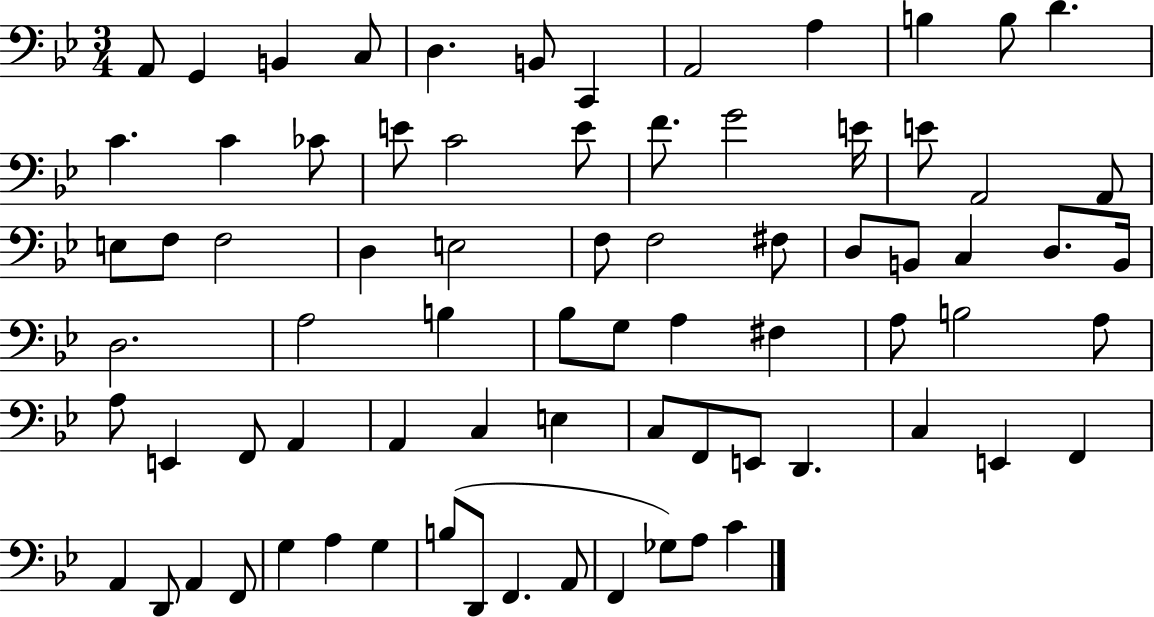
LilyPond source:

{
  \clef bass
  \numericTimeSignature
  \time 3/4
  \key bes \major
  a,8 g,4 b,4 c8 | d4. b,8 c,4 | a,2 a4 | b4 b8 d'4. | \break c'4. c'4 ces'8 | e'8 c'2 e'8 | f'8. g'2 e'16 | e'8 a,2 a,8 | \break e8 f8 f2 | d4 e2 | f8 f2 fis8 | d8 b,8 c4 d8. b,16 | \break d2. | a2 b4 | bes8 g8 a4 fis4 | a8 b2 a8 | \break a8 e,4 f,8 a,4 | a,4 c4 e4 | c8 f,8 e,8 d,4. | c4 e,4 f,4 | \break a,4 d,8 a,4 f,8 | g4 a4 g4 | b8( d,8 f,4. a,8 | f,4 ges8) a8 c'4 | \break \bar "|."
}